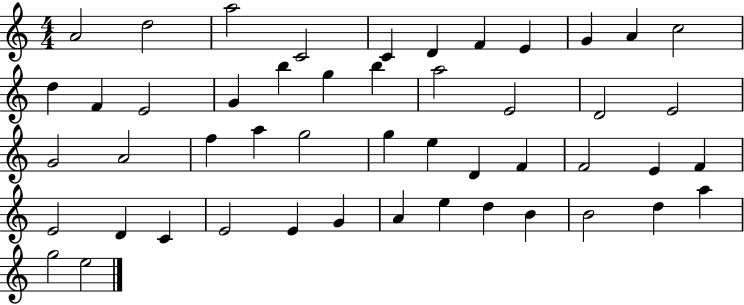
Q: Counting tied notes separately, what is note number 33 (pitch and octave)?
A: E4